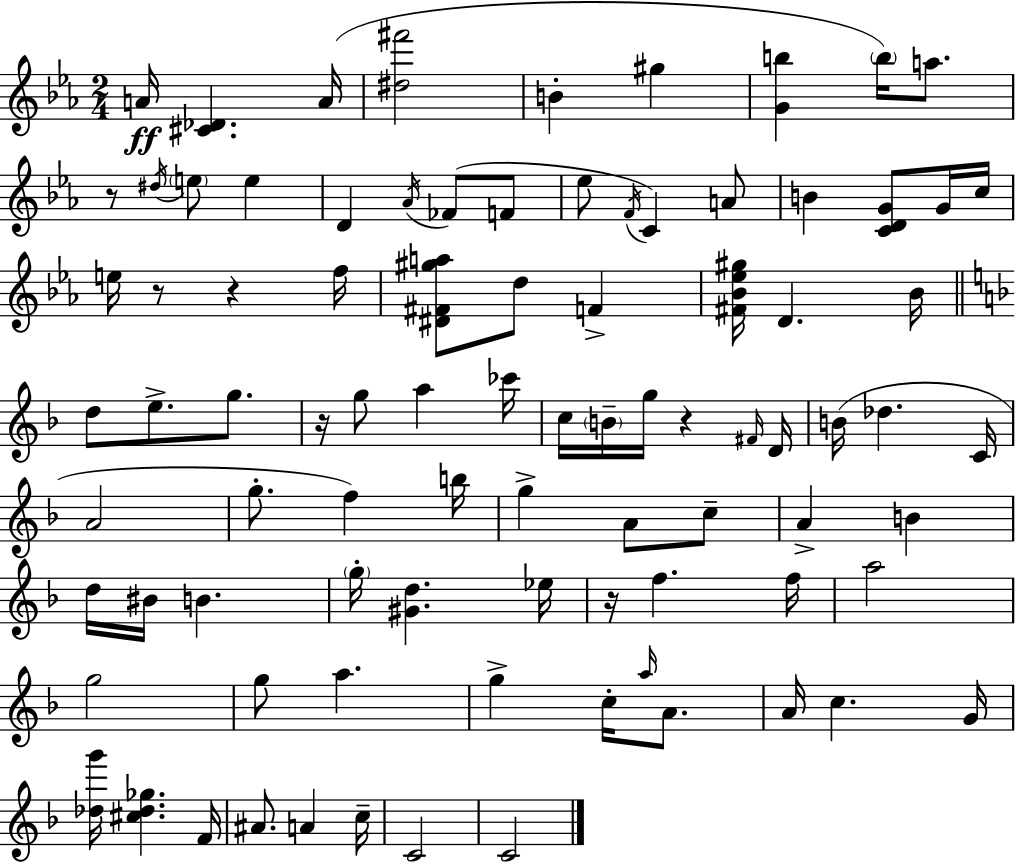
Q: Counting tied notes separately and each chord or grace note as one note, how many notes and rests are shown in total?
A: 88